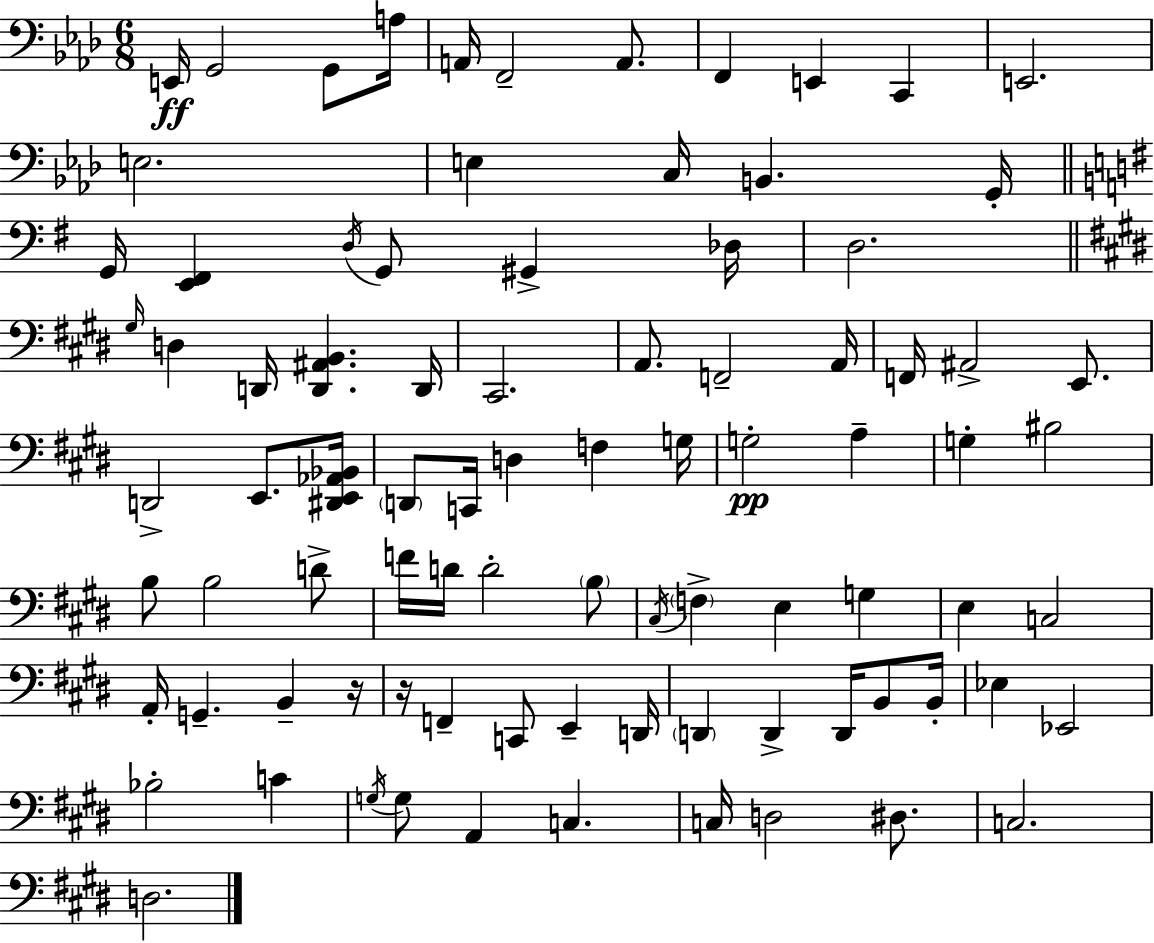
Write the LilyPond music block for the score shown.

{
  \clef bass
  \numericTimeSignature
  \time 6/8
  \key aes \major
  e,16\ff g,2 g,8 a16 | a,16 f,2-- a,8. | f,4 e,4 c,4 | e,2. | \break e2. | e4 c16 b,4. g,16-. | \bar "||" \break \key e \minor g,16 <e, fis,>4 \acciaccatura { d16 } g,8 gis,4-> des16 | d2. | \bar "||" \break \key e \major \grace { gis16 } d4 d,16 <d, ais, b,>4. d,16 | cis,2. | a,8. f,2-- a,16 | f,16 ais,2-> e,8. | \break d,2-> e,8. <dis, e, aes, bes,>16 | \parenthesize d,8 c,16 d4 f4 g16 | g2-.\pp a4-- | g4-. bis2 | \break b8 b2 d'8-> | f'16 d'16 d'2-. \parenthesize b8 | \acciaccatura { cis16 } \parenthesize f4-> e4 g4 | e4 c2 | \break a,16-. g,4.-- b,4-- r16 | r16 f,4-- c,8 e,4-- d,16 | \parenthesize d,4 d,4-> d,16 b,8 b,16-. | ees4 ees,2 | \break bes2-. c'4 | \acciaccatura { g16 } g8 a,4 c4. | c16 d2 dis8. | c2. | \break d2. | \bar "|."
}